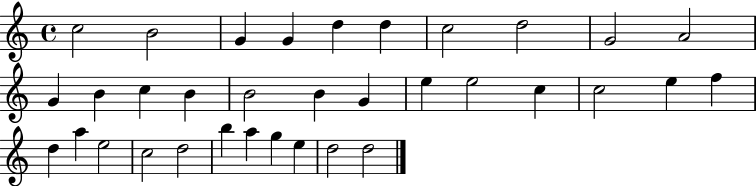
X:1
T:
M:C
L:1/8
K:C
c4 B4 | G2 G2 d2 d2 | c4 d4 | G4 A4 |
G2 B2 c2 B2 | B4 B2 G2 | e2 e4 c2 | c4 e2 f2 |
d2 a2 e4 | c4 d4 | b2 a2 g2 e2 | d4 d4 |]